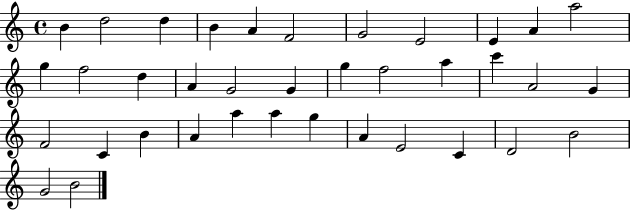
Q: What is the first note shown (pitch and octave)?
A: B4